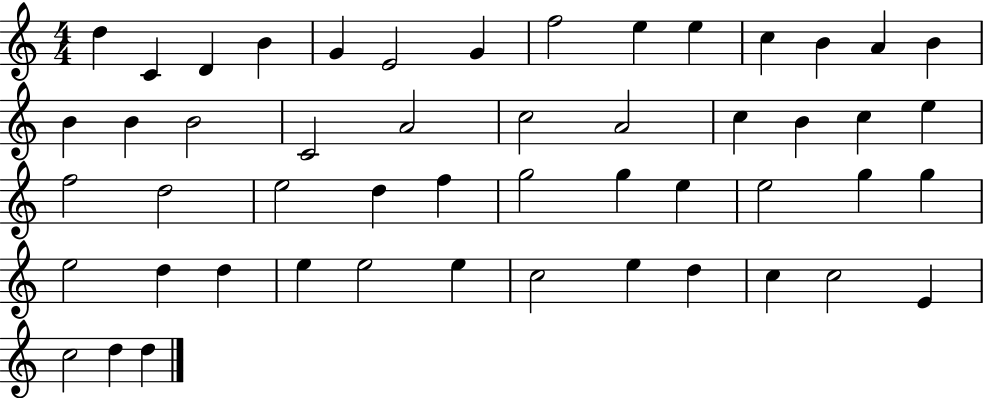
D5/q C4/q D4/q B4/q G4/q E4/h G4/q F5/h E5/q E5/q C5/q B4/q A4/q B4/q B4/q B4/q B4/h C4/h A4/h C5/h A4/h C5/q B4/q C5/q E5/q F5/h D5/h E5/h D5/q F5/q G5/h G5/q E5/q E5/h G5/q G5/q E5/h D5/q D5/q E5/q E5/h E5/q C5/h E5/q D5/q C5/q C5/h E4/q C5/h D5/q D5/q